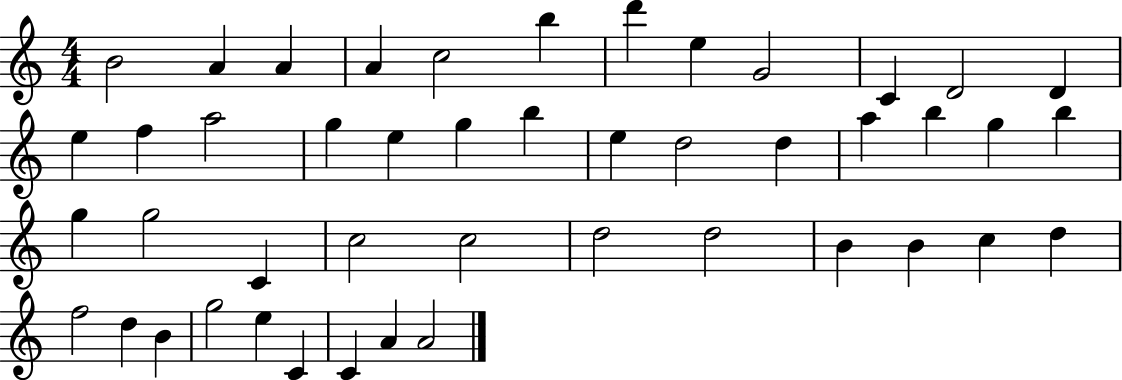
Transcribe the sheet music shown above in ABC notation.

X:1
T:
M:4/4
L:1/8
K:C
B4 A2 A2 | A2 c4 b2 | d'2 e2 G4 | C2 D4 D2 |
e2 f2 a4 | g2 e2 g2 b2 | e2 d4 d2 | a2 b2 g2 b2 |
g2 g4 C2 | c4 c4 | d4 d4 | B2 B2 c2 d2 |
f4 d2 B2 | g4 e2 C2 | C2 A2 A4 |]